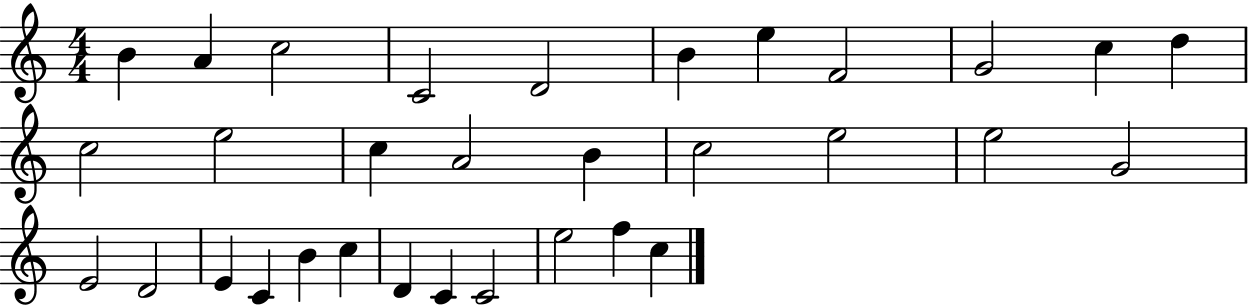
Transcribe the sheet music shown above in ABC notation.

X:1
T:
M:4/4
L:1/8
K:C
B2 A2 c4 | C4 D4 | B2 e2 F4 | G4 c2 d2 |
c4 e4 | c2 A4 B2 | c4 e4 | e4 G4 |
E4 D4 | E2 C2 B2 c2 | D2 C2 C4 | e4 f2 c2 |]